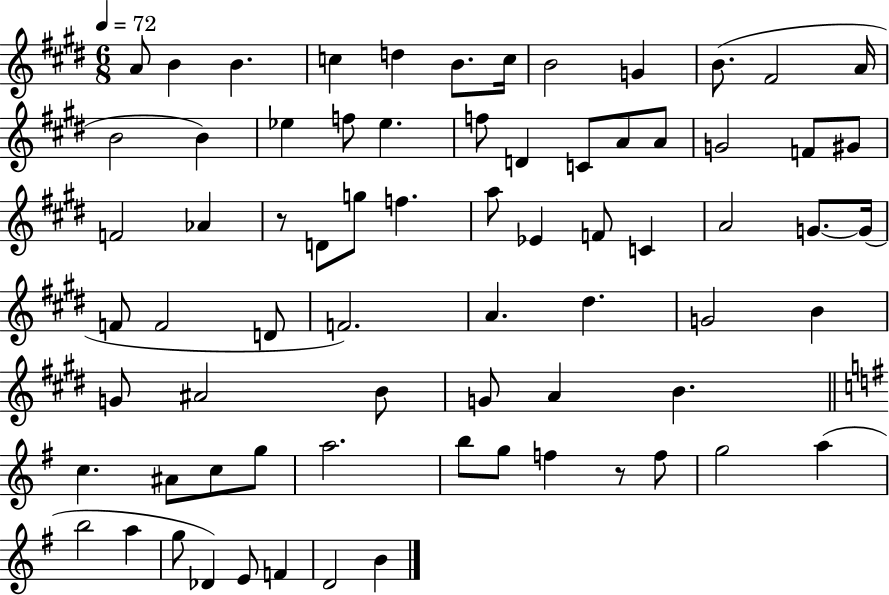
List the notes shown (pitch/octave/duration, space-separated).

A4/e B4/q B4/q. C5/q D5/q B4/e. C5/s B4/h G4/q B4/e. F#4/h A4/s B4/h B4/q Eb5/q F5/e Eb5/q. F5/e D4/q C4/e A4/e A4/e G4/h F4/e G#4/e F4/h Ab4/q R/e D4/e G5/e F5/q. A5/e Eb4/q F4/e C4/q A4/h G4/e. G4/s F4/e F4/h D4/e F4/h. A4/q. D#5/q. G4/h B4/q G4/e A#4/h B4/e G4/e A4/q B4/q. C5/q. A#4/e C5/e G5/e A5/h. B5/e G5/e F5/q R/e F5/e G5/h A5/q B5/h A5/q G5/e Db4/q E4/e F4/q D4/h B4/q